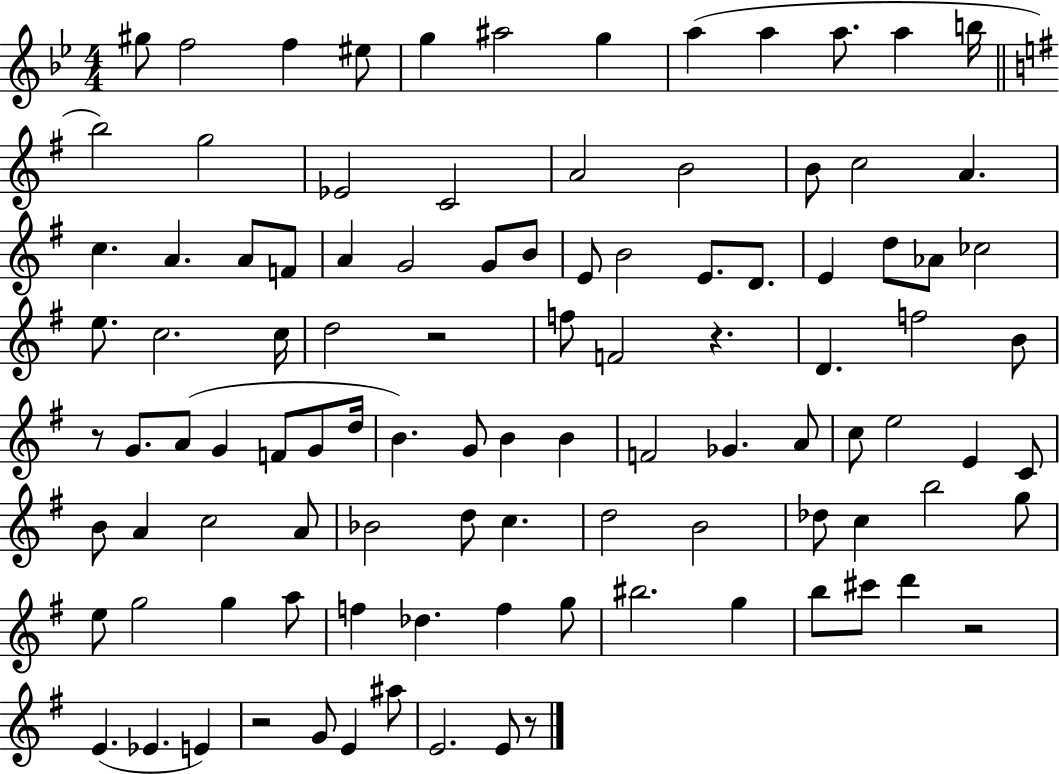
X:1
T:
M:4/4
L:1/8
K:Bb
^g f4 f2 ^e | g2 ^a4 g2 | (a2 a2 a3/2 a2 =b/2 ||
K:G
b4) g4 | _E4 C4 | A4 B4 | B c4 A3 |
c3 A3 A =F | A2 G4 G B | E B4 E3/2 D3/2 | E2 d _A _c4 |
e3/2 c6 c/2 | d4 z4 | =f =F4 z3 | D3 =f4 B |
z G3/2 (A G2 =F G d/2 | B3) G B2 B2 | =F4 _G3 A | c e4 E2 C |
B A2 c4 A | _B4 d c3 | d4 B4 | _d c2 b4 g |
e g4 g2 a | =f2 _d3 =f2 g | ^b6 g2 | b ^c' d'2 z4 |
(E3 _E3 =E2) | z4 G E2 ^a | E6 E z |]